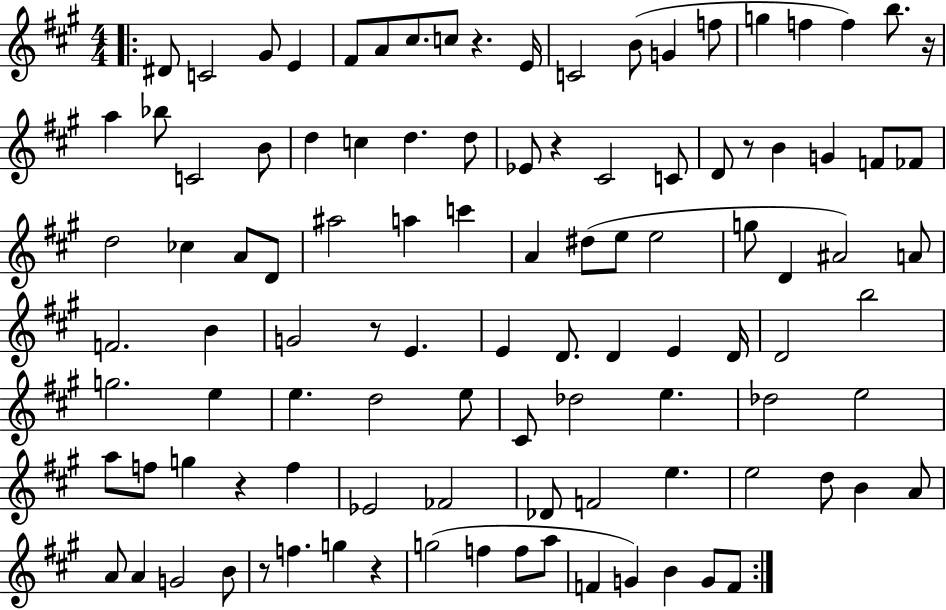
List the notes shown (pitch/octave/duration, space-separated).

D#4/e C4/h G#4/e E4/q F#4/e A4/e C#5/e. C5/e R/q. E4/s C4/h B4/e G4/q F5/e G5/q F5/q F5/q B5/e. R/s A5/q Bb5/e C4/h B4/e D5/q C5/q D5/q. D5/e Eb4/e R/q C#4/h C4/e D4/e R/e B4/q G4/q F4/e Fb4/e D5/h Cb5/q A4/e D4/e A#5/h A5/q C6/q A4/q D#5/e E5/e E5/h G5/e D4/q A#4/h A4/e F4/h. B4/q G4/h R/e E4/q. E4/q D4/e. D4/q E4/q D4/s D4/h B5/h G5/h. E5/q E5/q. D5/h E5/e C#4/e Db5/h E5/q. Db5/h E5/h A5/e F5/e G5/q R/q F5/q Eb4/h Fb4/h Db4/e F4/h E5/q. E5/h D5/e B4/q A4/e A4/e A4/q G4/h B4/e R/e F5/q. G5/q R/q G5/h F5/q F5/e A5/e F4/q G4/q B4/q G4/e F4/e